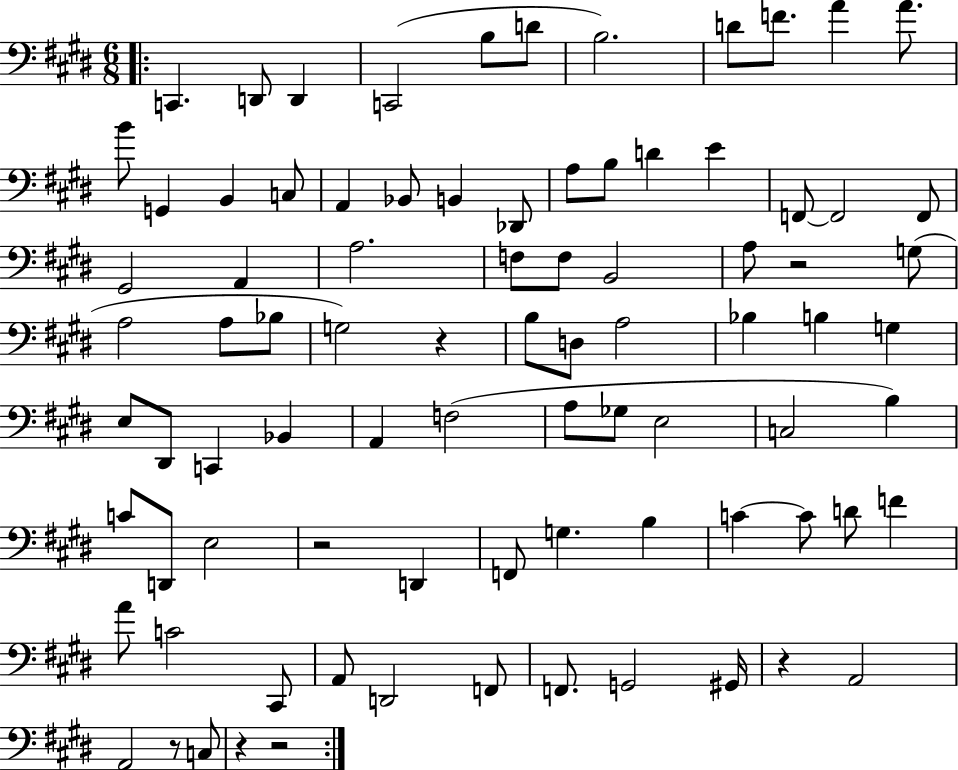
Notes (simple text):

C2/q. D2/e D2/q C2/h B3/e D4/e B3/h. D4/e F4/e. A4/q A4/e. B4/e G2/q B2/q C3/e A2/q Bb2/e B2/q Db2/e A3/e B3/e D4/q E4/q F2/e F2/h F2/e G#2/h A2/q A3/h. F3/e F3/e B2/h A3/e R/h G3/e A3/h A3/e Bb3/e G3/h R/q B3/e D3/e A3/h Bb3/q B3/q G3/q E3/e D#2/e C2/q Bb2/q A2/q F3/h A3/e Gb3/e E3/h C3/h B3/q C4/e D2/e E3/h R/h D2/q F2/e G3/q. B3/q C4/q C4/e D4/e F4/q A4/e C4/h C#2/e A2/e D2/h F2/e F2/e. G2/h G#2/s R/q A2/h A2/h R/e C3/e R/q R/h